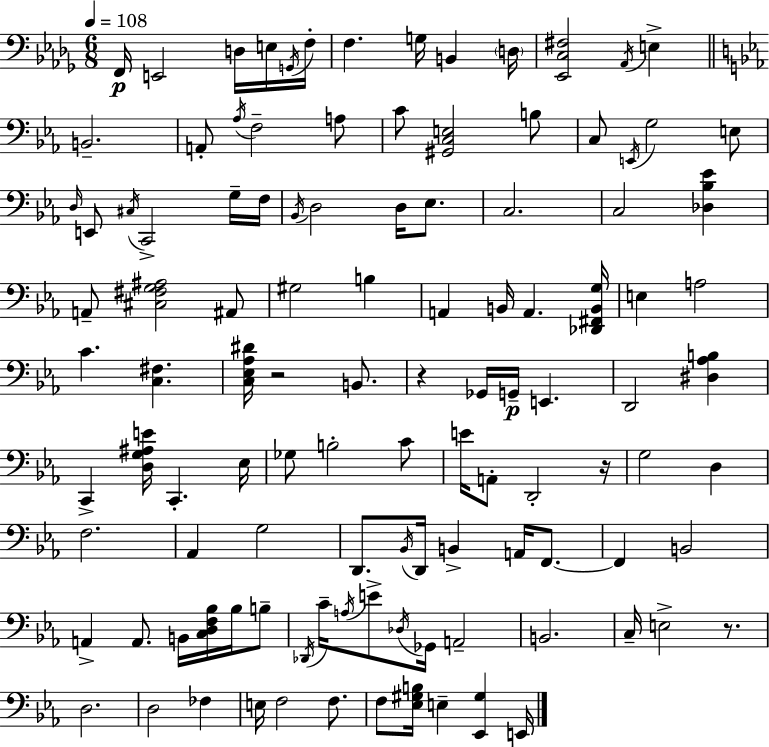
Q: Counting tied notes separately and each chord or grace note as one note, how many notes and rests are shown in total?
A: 112